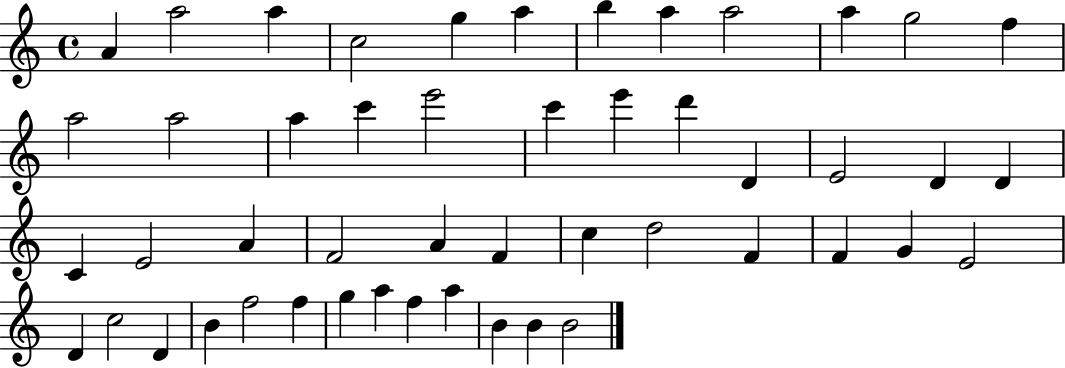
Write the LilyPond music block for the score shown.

{
  \clef treble
  \time 4/4
  \defaultTimeSignature
  \key c \major
  a'4 a''2 a''4 | c''2 g''4 a''4 | b''4 a''4 a''2 | a''4 g''2 f''4 | \break a''2 a''2 | a''4 c'''4 e'''2 | c'''4 e'''4 d'''4 d'4 | e'2 d'4 d'4 | \break c'4 e'2 a'4 | f'2 a'4 f'4 | c''4 d''2 f'4 | f'4 g'4 e'2 | \break d'4 c''2 d'4 | b'4 f''2 f''4 | g''4 a''4 f''4 a''4 | b'4 b'4 b'2 | \break \bar "|."
}